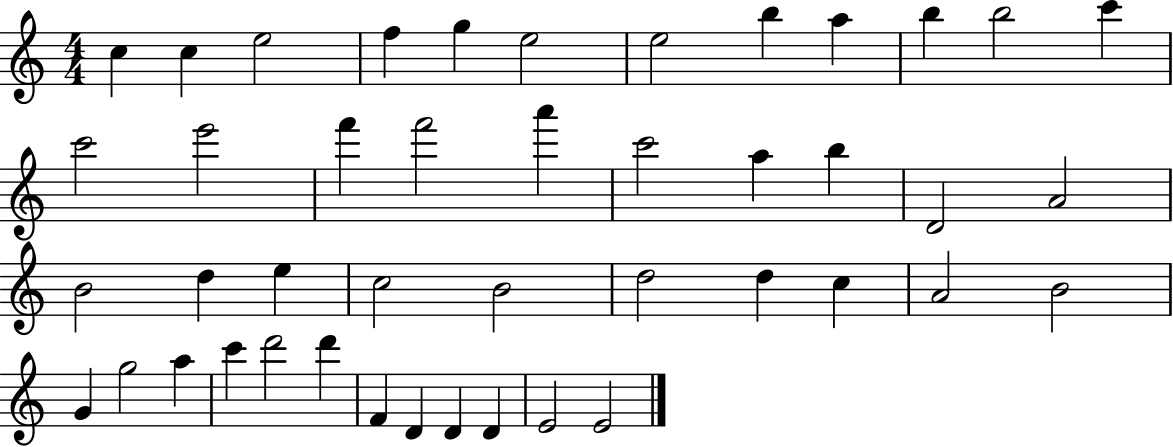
C5/q C5/q E5/h F5/q G5/q E5/h E5/h B5/q A5/q B5/q B5/h C6/q C6/h E6/h F6/q F6/h A6/q C6/h A5/q B5/q D4/h A4/h B4/h D5/q E5/q C5/h B4/h D5/h D5/q C5/q A4/h B4/h G4/q G5/h A5/q C6/q D6/h D6/q F4/q D4/q D4/q D4/q E4/h E4/h